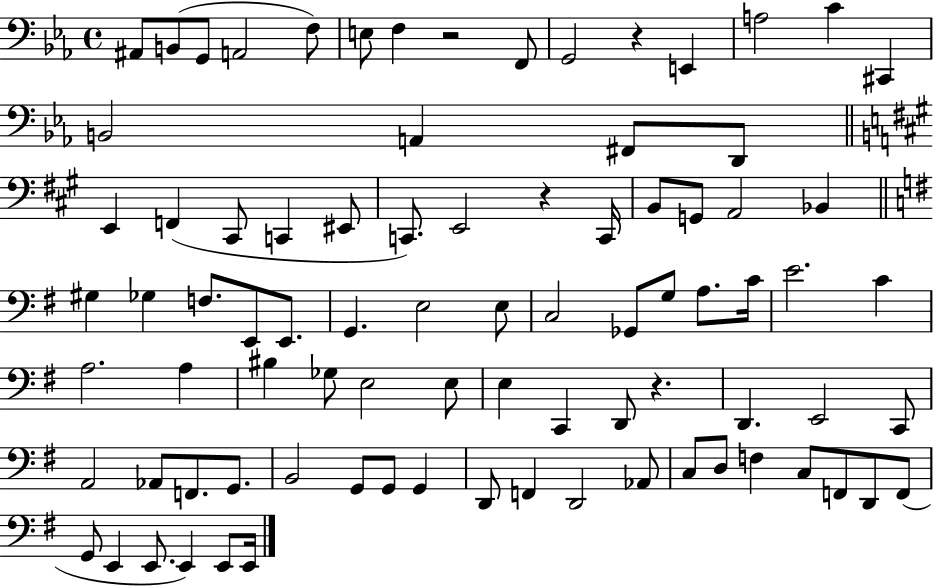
A#2/e B2/e G2/e A2/h F3/e E3/e F3/q R/h F2/e G2/h R/q E2/q A3/h C4/q C#2/q B2/h A2/q F#2/e D2/e E2/q F2/q C#2/e C2/q E#2/e C2/e. E2/h R/q C2/s B2/e G2/e A2/h Bb2/q G#3/q Gb3/q F3/e. E2/e E2/e. G2/q. E3/h E3/e C3/h Gb2/e G3/e A3/e. C4/s E4/h. C4/q A3/h. A3/q B#3/q Gb3/e E3/h E3/e E3/q C2/q D2/e R/q. D2/q. E2/h C2/e A2/h Ab2/e F2/e. G2/e. B2/h G2/e G2/e G2/q D2/e F2/q D2/h Ab2/e C3/e D3/e F3/q C3/e F2/e D2/e F2/e G2/e E2/q E2/e. E2/q E2/e E2/s